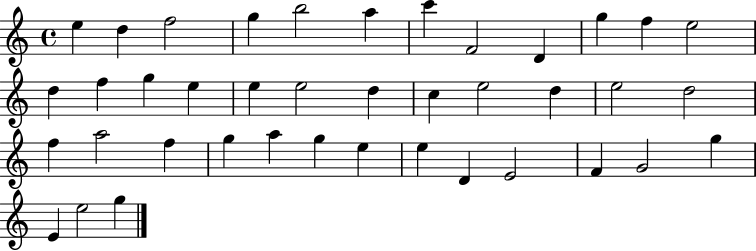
X:1
T:
M:C
L:1/8
K:C
e2 d2 f4 | g2 b4 a2 | c'2 F4 D2 | g2 f2 e4 |
d2 f2 g2 e2 | e2 e4 d2 | c2 e4 d2 | e4 d4 |
f2 a4 f2 | g2 a2 g2 e2 | e2 D2 E4 | F2 G4 g2 |
E2 e4 g2 |]